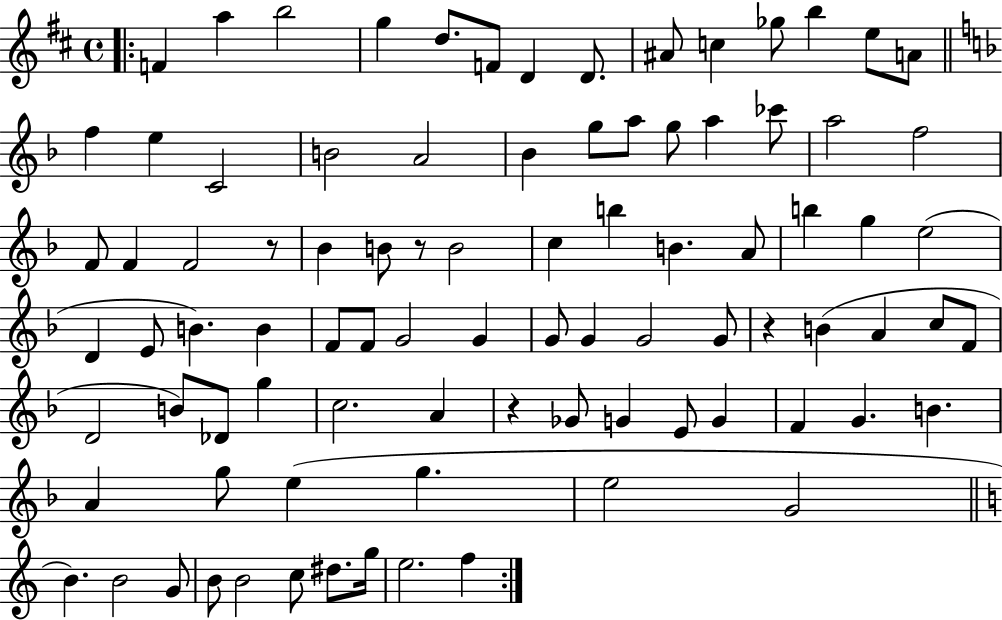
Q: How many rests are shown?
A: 4